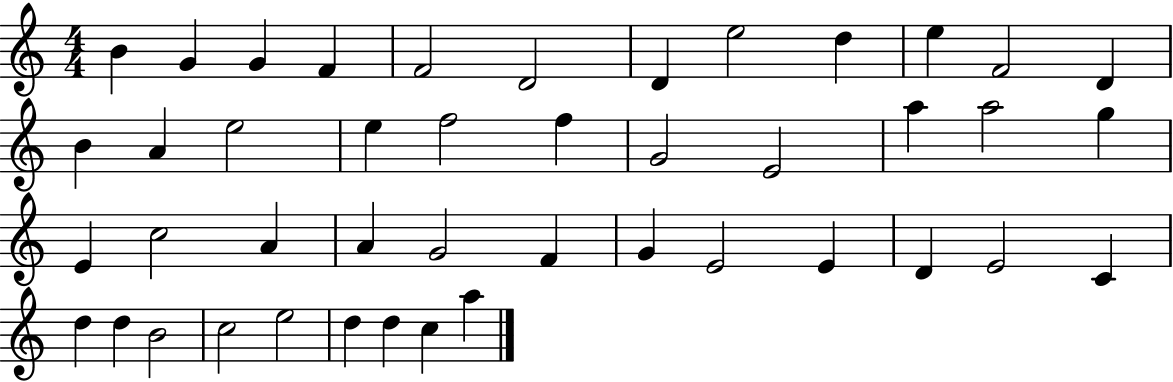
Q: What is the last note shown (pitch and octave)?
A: A5